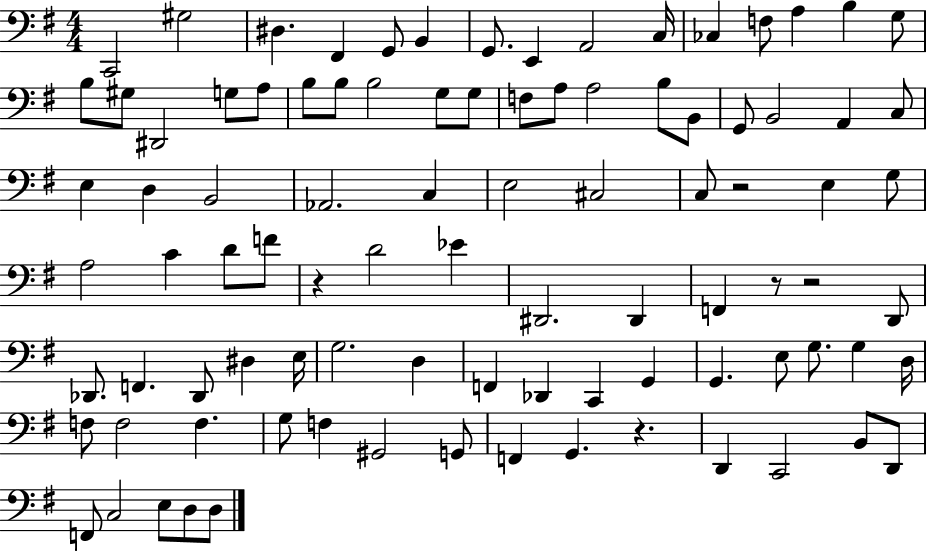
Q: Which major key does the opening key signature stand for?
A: G major